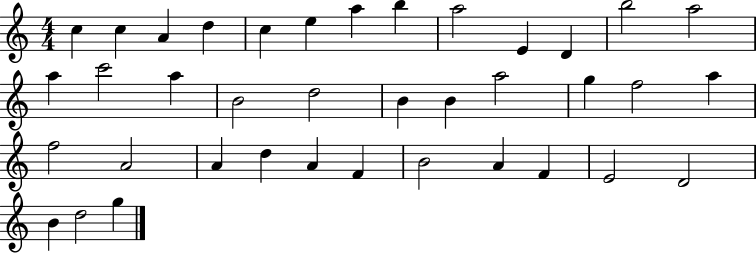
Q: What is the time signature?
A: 4/4